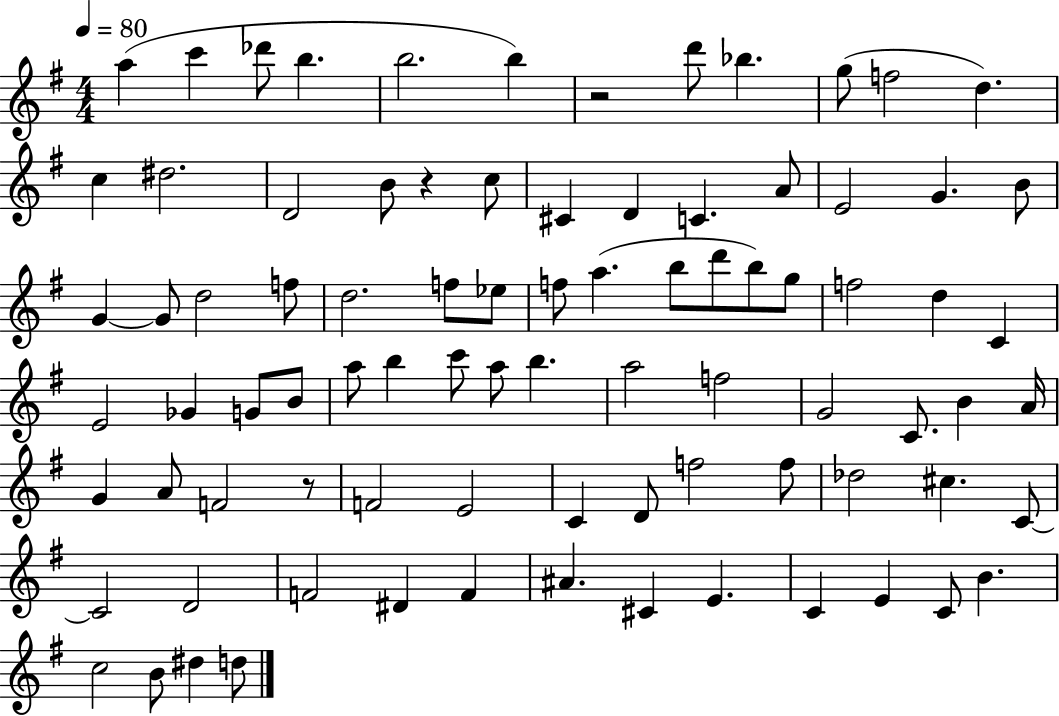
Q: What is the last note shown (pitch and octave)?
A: D5